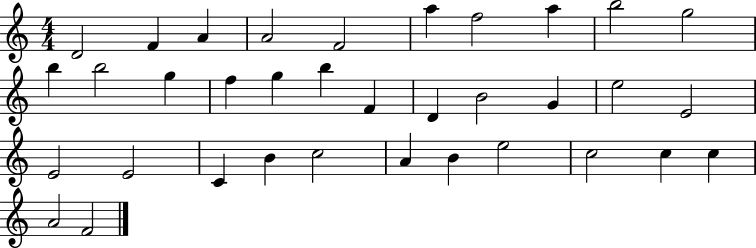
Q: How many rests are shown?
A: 0